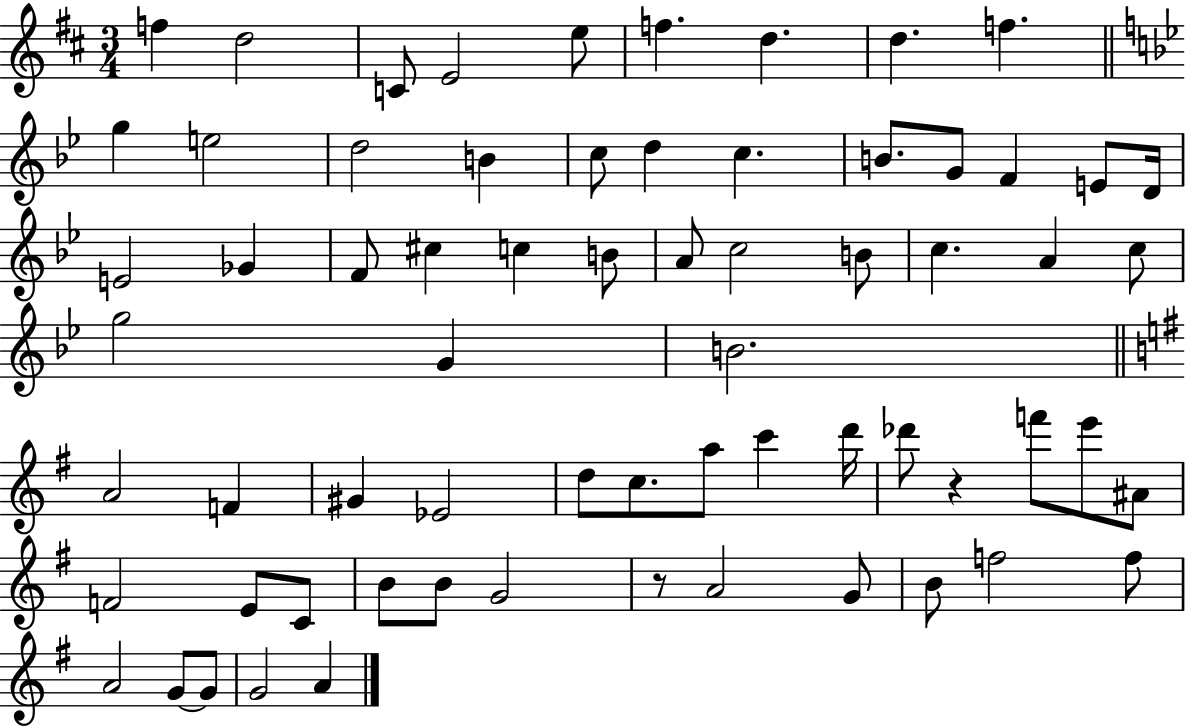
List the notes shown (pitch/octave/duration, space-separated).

F5/q D5/h C4/e E4/h E5/e F5/q. D5/q. D5/q. F5/q. G5/q E5/h D5/h B4/q C5/e D5/q C5/q. B4/e. G4/e F4/q E4/e D4/s E4/h Gb4/q F4/e C#5/q C5/q B4/e A4/e C5/h B4/e C5/q. A4/q C5/e G5/h G4/q B4/h. A4/h F4/q G#4/q Eb4/h D5/e C5/e. A5/e C6/q D6/s Db6/e R/q F6/e E6/e A#4/e F4/h E4/e C4/e B4/e B4/e G4/h R/e A4/h G4/e B4/e F5/h F5/e A4/h G4/e G4/e G4/h A4/q